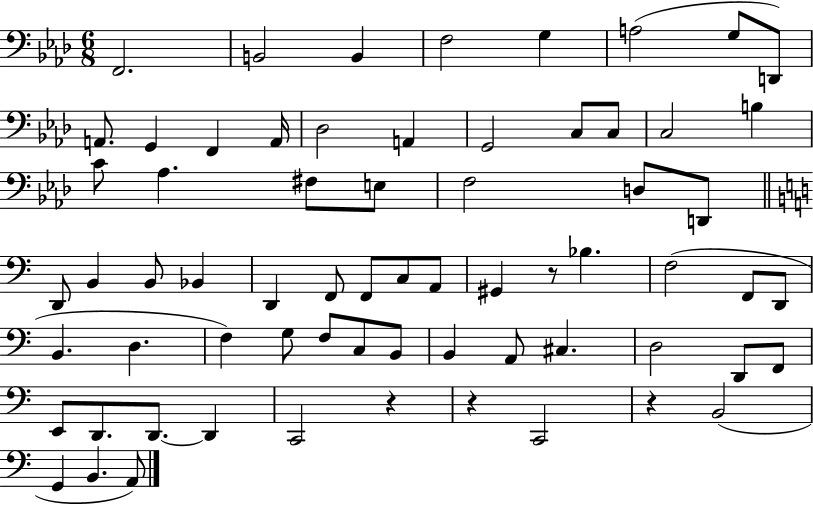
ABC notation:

X:1
T:
M:6/8
L:1/8
K:Ab clef=bass
F,,6 | =B,,4 =B,,2 | F,4 G,2 | (=A,4 G, =D,,) |
=A,,3/2 G,,2 F,,2 =A,,/2 | D,4 =A,,2 | G,,4 C, C, | C,4 =B,2 |
C A,3 ^F, =E, | F,4 =D, =D,, ||
K:C clef=bass
D,, B,,2 B,, _B,,2 | D,,2 F,, F,, C, A,, | ^G,,2 z _B,3 | (F,4 F,, D,, |
B,,3 D,3 | F,2) G, F, C, B,, | B,,2 A,, ^C,3 | D,4 D,, F,, |
E,, D,,3/2 D,,3/2- D,,2 | C,,4 z2 | z2 C,,4 | z2 (B,,4 |
G,,2 B,,3 A,,) |]